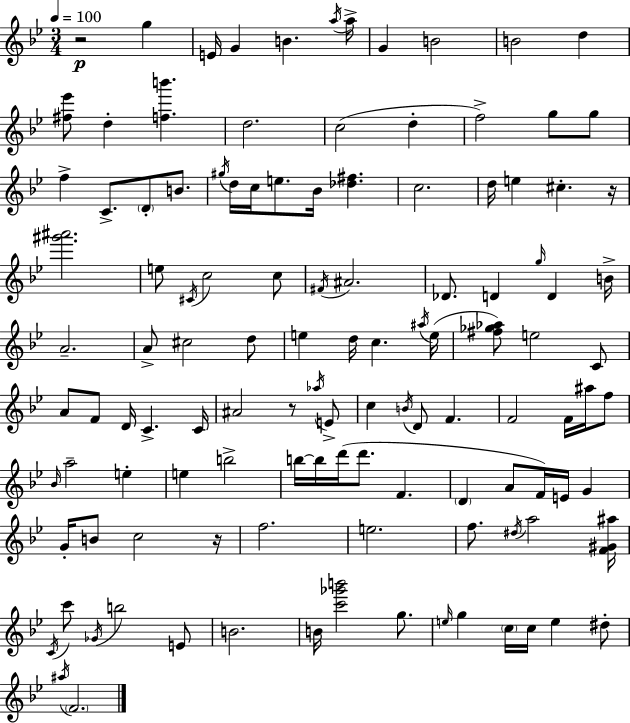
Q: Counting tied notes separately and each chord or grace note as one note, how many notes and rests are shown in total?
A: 118